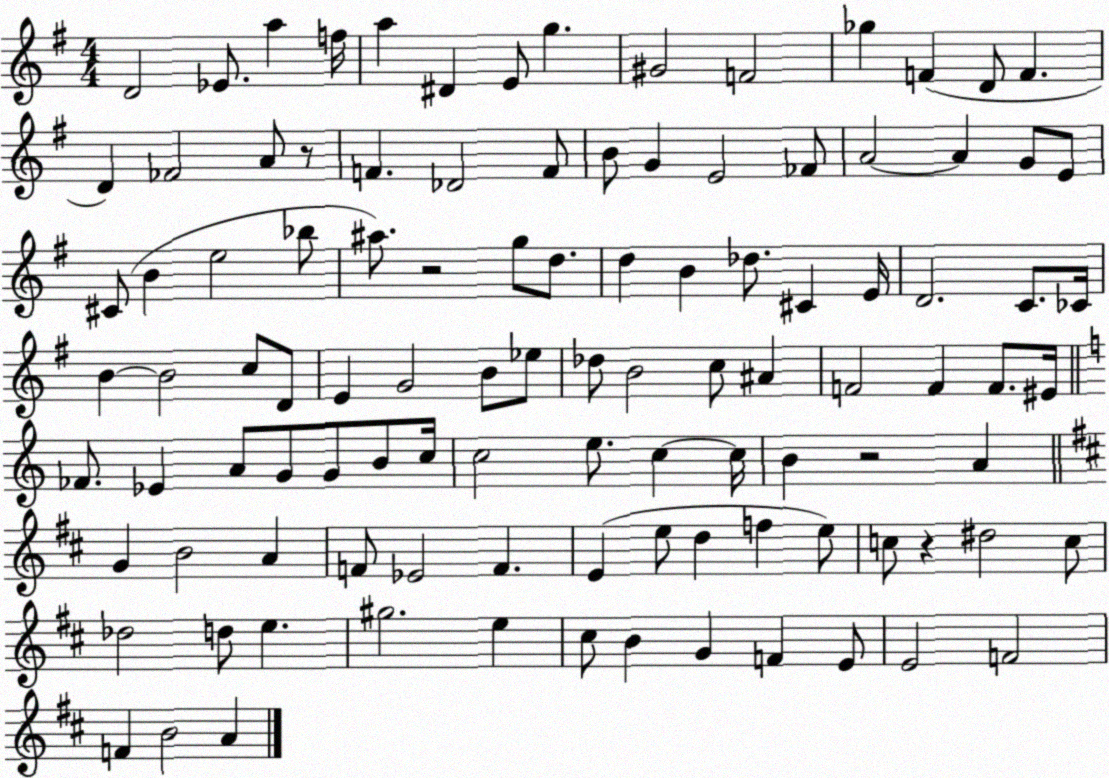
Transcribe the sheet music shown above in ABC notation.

X:1
T:
M:4/4
L:1/8
K:G
D4 _E3/2 a2 =f/2 | a2 ^D2 E g3 | ^G4 =F4 | _g2 (=F2 D =F3 |
D2) _F4 A z | =F3 _D4 =F | B G2 E4 _F | A4- A2 G E |
(^C B2 e4 _b | ^a3/2) z4 g d3/2 | d2 B2 _d3/2 ^C2 E/2 | D6 C3/2 _C/2 |
B2- B4 c D | E2 G4 B _e | _d B4 c ^A2 | =F4 =F2 =F3/2 ^E/2 ||
K:Am
_F3/2 _E2 A G G B c/2 | c4 e3/2 c2- c/2 | B2 z4 A2 ||
K:Bm
G2 B4 A2 | =F _E4 =F3 | (E2 e d2 =f2 e) | =c z2 ^d4 =c |
_d4 =d e3 | ^g6 e2 | c B2 G2 =F2 E | E4 =F4 |
=F2 B4 A2 |]